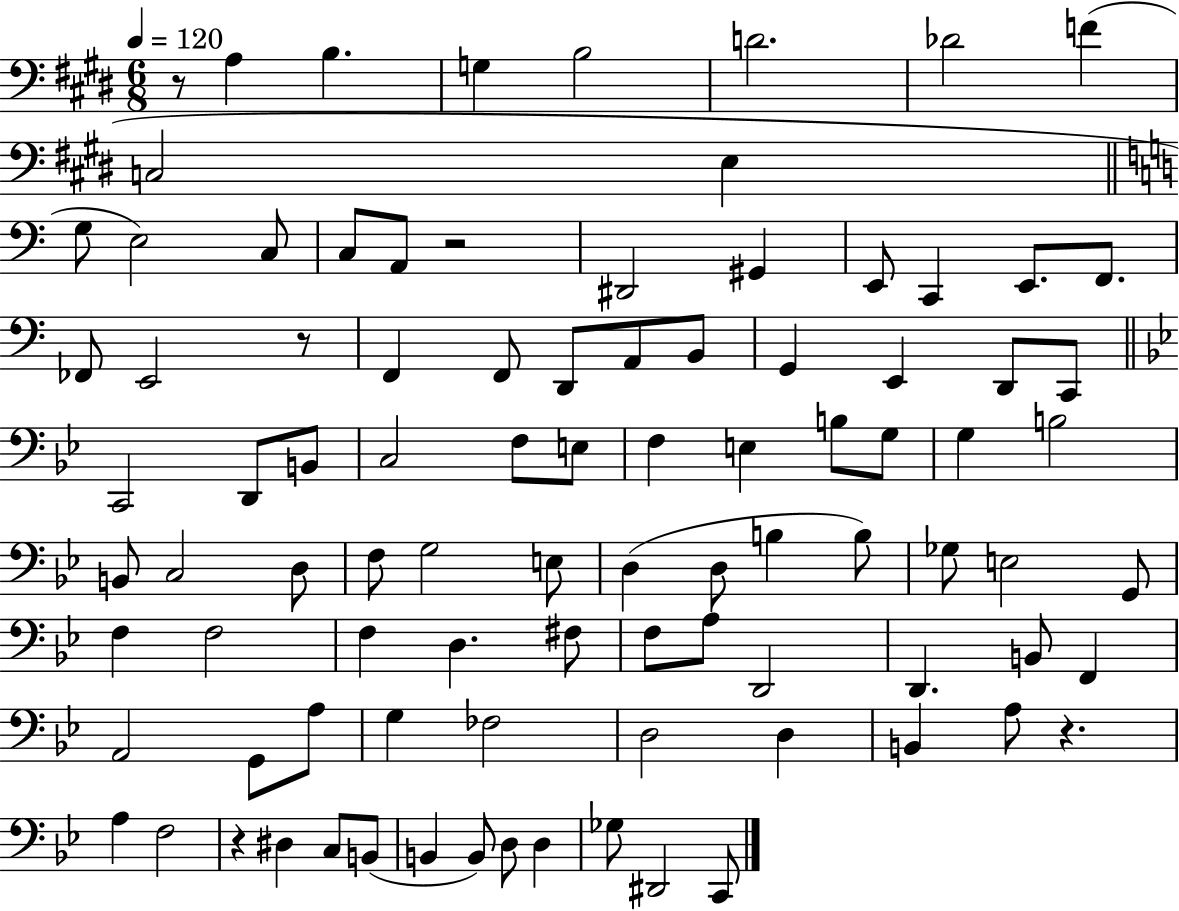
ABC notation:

X:1
T:
M:6/8
L:1/8
Q:1/4=120
K:E clef=bass
z A,2 B,3 | =G,2 B,4 | =D6 | _D4 (=F2 |
=C,4 E,2 ||
K:C clef=bass
G, E,4) C, | C, A,, z4 | ^D,,4 ^G,,2 | E,, C,,2 E,,3/2 F,,3/2 |
_F,, E,,4 z | F,,2 F,, D,, A,, B,, | G,,2 E,,2 D,, C,, ||
K:Bb clef=bass
C,,4 D,, =B,, | C,4 F, =E, | F,2 =E,2 =B, G, | G,2 =B,4 |
=B,, C,4 D, | F, G,4 =E, | (D,2 D, =B,2 =B,) | _G, =E,4 =G,, |
F,2 F,4 | F,2 D,3 ^F, | F, A, D,,4 | D,,3 =B,, F,,2 |
A,,4 G,, A, | G,2 _F,4 | D,4 D,2 | =B,,2 A, z3 |
A,2 F,4 | z2 ^D,2 C, (=B,, | =B,,2 =B,,) D, D,2 | _G, ^D,,4 C,, |]